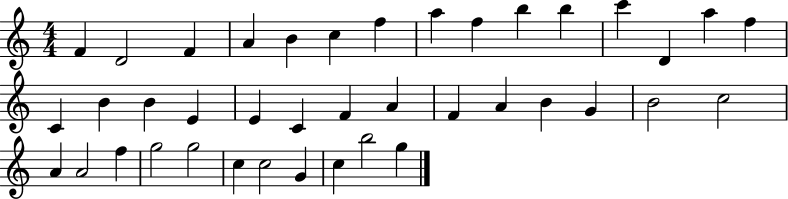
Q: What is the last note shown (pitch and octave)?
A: G5